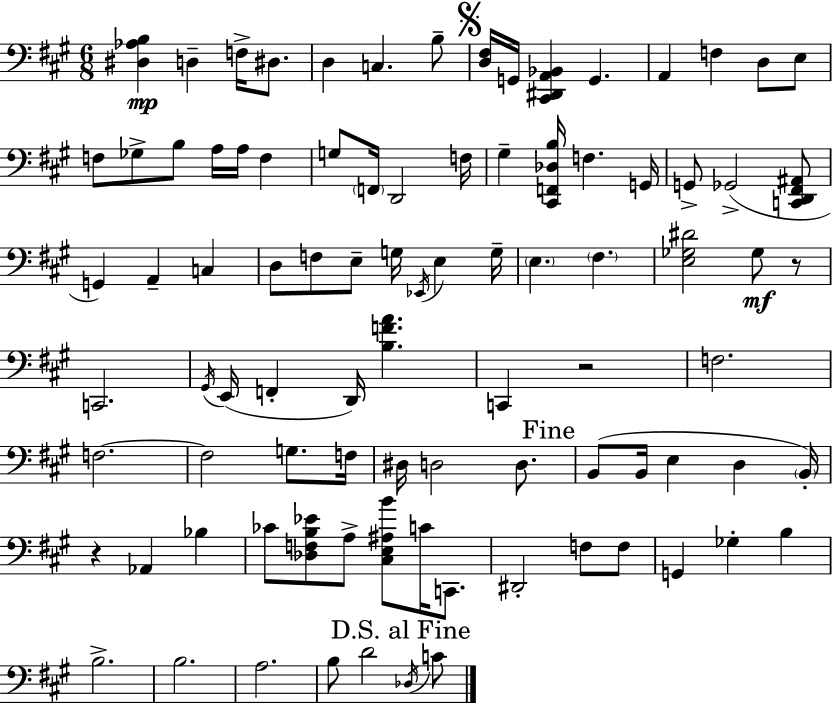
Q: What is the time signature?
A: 6/8